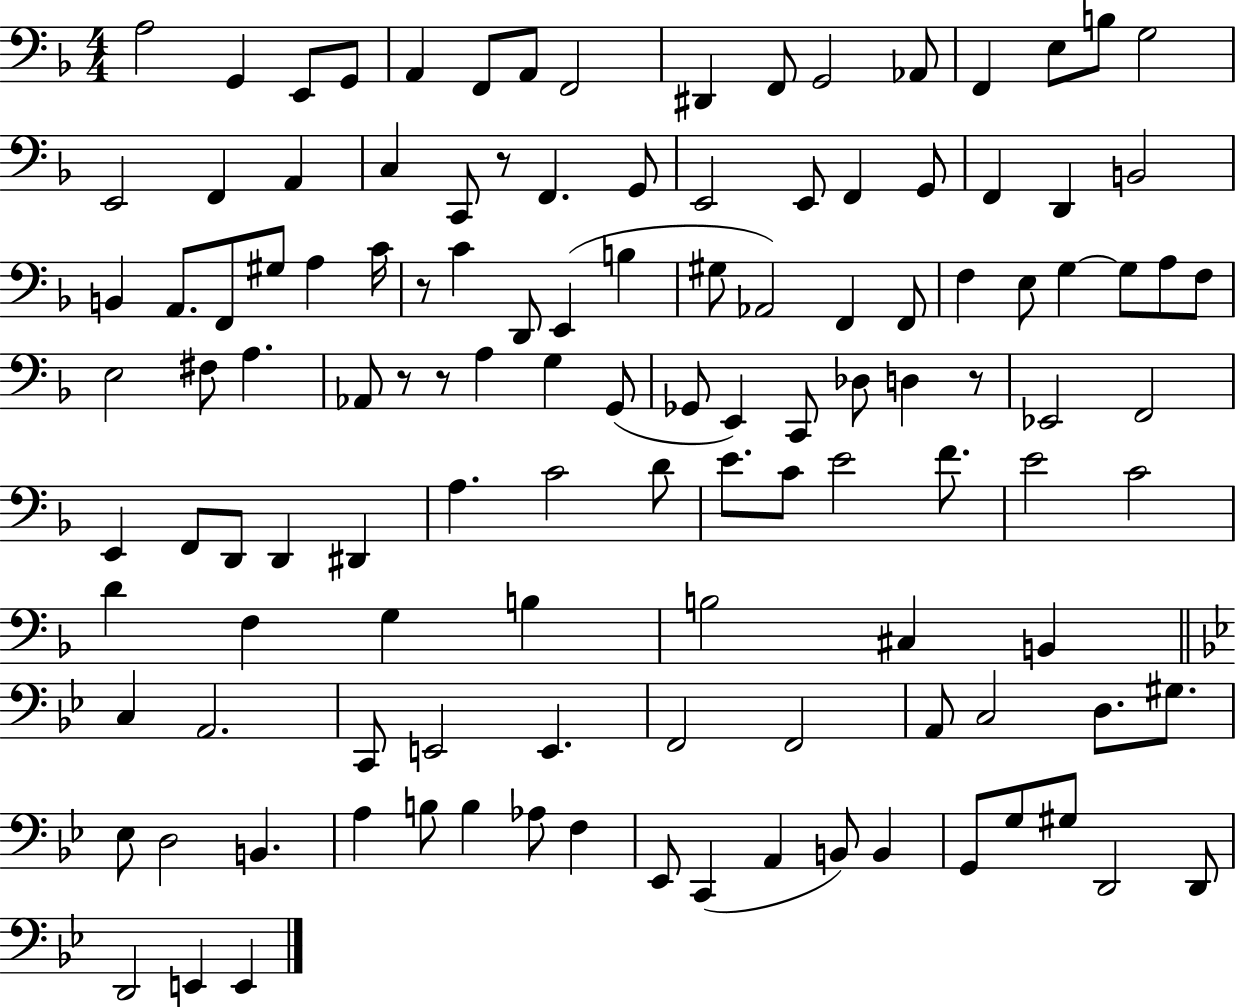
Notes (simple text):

A3/h G2/q E2/e G2/e A2/q F2/e A2/e F2/h D#2/q F2/e G2/h Ab2/e F2/q E3/e B3/e G3/h E2/h F2/q A2/q C3/q C2/e R/e F2/q. G2/e E2/h E2/e F2/q G2/e F2/q D2/q B2/h B2/q A2/e. F2/e G#3/e A3/q C4/s R/e C4/q D2/e E2/q B3/q G#3/e Ab2/h F2/q F2/e F3/q E3/e G3/q G3/e A3/e F3/e E3/h F#3/e A3/q. Ab2/e R/e R/e A3/q G3/q G2/e Gb2/e E2/q C2/e Db3/e D3/q R/e Eb2/h F2/h E2/q F2/e D2/e D2/q D#2/q A3/q. C4/h D4/e E4/e. C4/e E4/h F4/e. E4/h C4/h D4/q F3/q G3/q B3/q B3/h C#3/q B2/q C3/q A2/h. C2/e E2/h E2/q. F2/h F2/h A2/e C3/h D3/e. G#3/e. Eb3/e D3/h B2/q. A3/q B3/e B3/q Ab3/e F3/q Eb2/e C2/q A2/q B2/e B2/q G2/e G3/e G#3/e D2/h D2/e D2/h E2/q E2/q